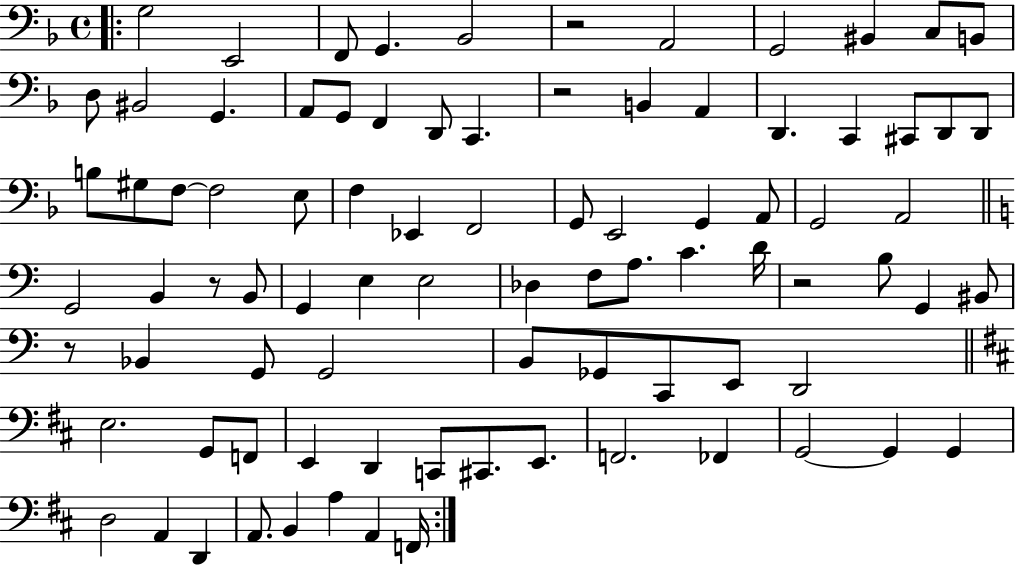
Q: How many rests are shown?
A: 5